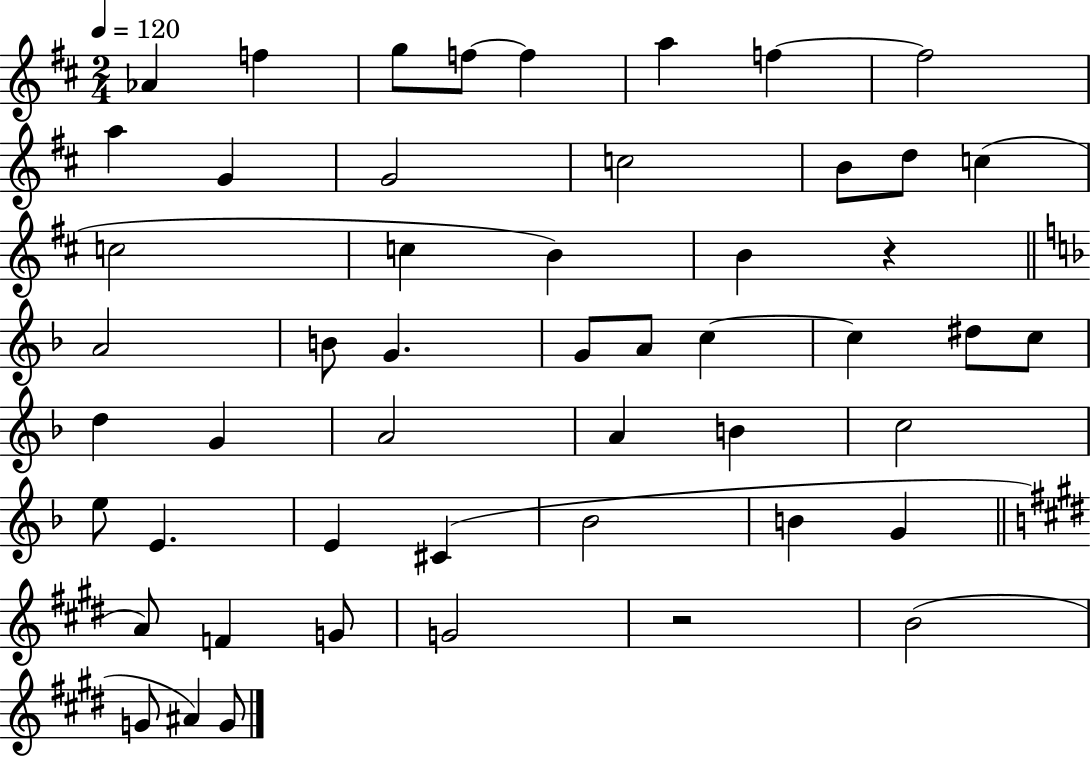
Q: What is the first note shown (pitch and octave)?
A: Ab4